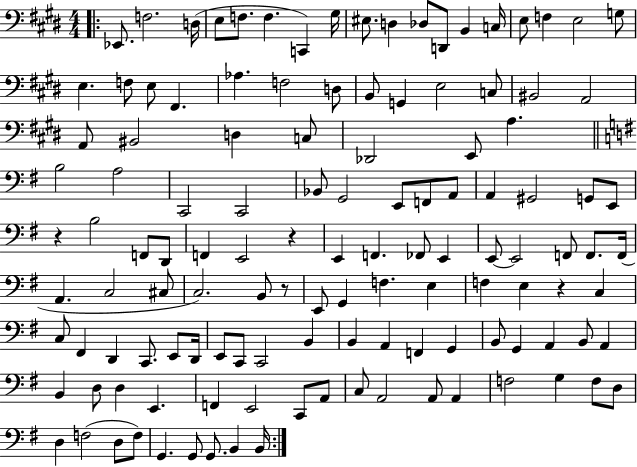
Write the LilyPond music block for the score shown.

{
  \clef bass
  \numericTimeSignature
  \time 4/4
  \key e \major
  \repeat volta 2 { \bar ".|:" ees,8. f2. d16( | e8 f8. f4. c,4) gis16 | eis8. d4 des8 d,8 b,4 c16 | e8 f4 e2 g8 | \break e4. f8 e8 fis,4. | aes4. f2 d8 | b,8 g,4 e2 c8 | bis,2 a,2 | \break a,8 bis,2 d4 c8 | des,2 e,8 a4. | \bar "||" \break \key g \major b2 a2 | c,2 c,2 | bes,8 g,2 e,8 f,8 a,8 | a,4 gis,2 g,8 e,8 | \break r4 b2 f,8 d,8 | f,4 e,2 r4 | e,4 f,4. fes,8 e,4 | e,8~ e,2 f,8 f,8. f,16( | \break a,4. c2 cis8 | c2.) b,8 r8 | e,8 g,4 f4. e4 | f4 e4 r4 c4 | \break c8 fis,4 d,4 c,8. e,8 d,16 | e,8 c,8 c,2 b,4 | b,4 a,4 f,4 g,4 | b,8 g,4 a,4 b,8 a,4 | \break b,4 d8 d4 e,4. | f,4 e,2 c,8 a,8 | c8 a,2 a,8 a,4 | f2 g4 f8 d8 | \break d4 f2( d8 f8) | g,4. g,8 g,8. b,4 b,16 | }
}